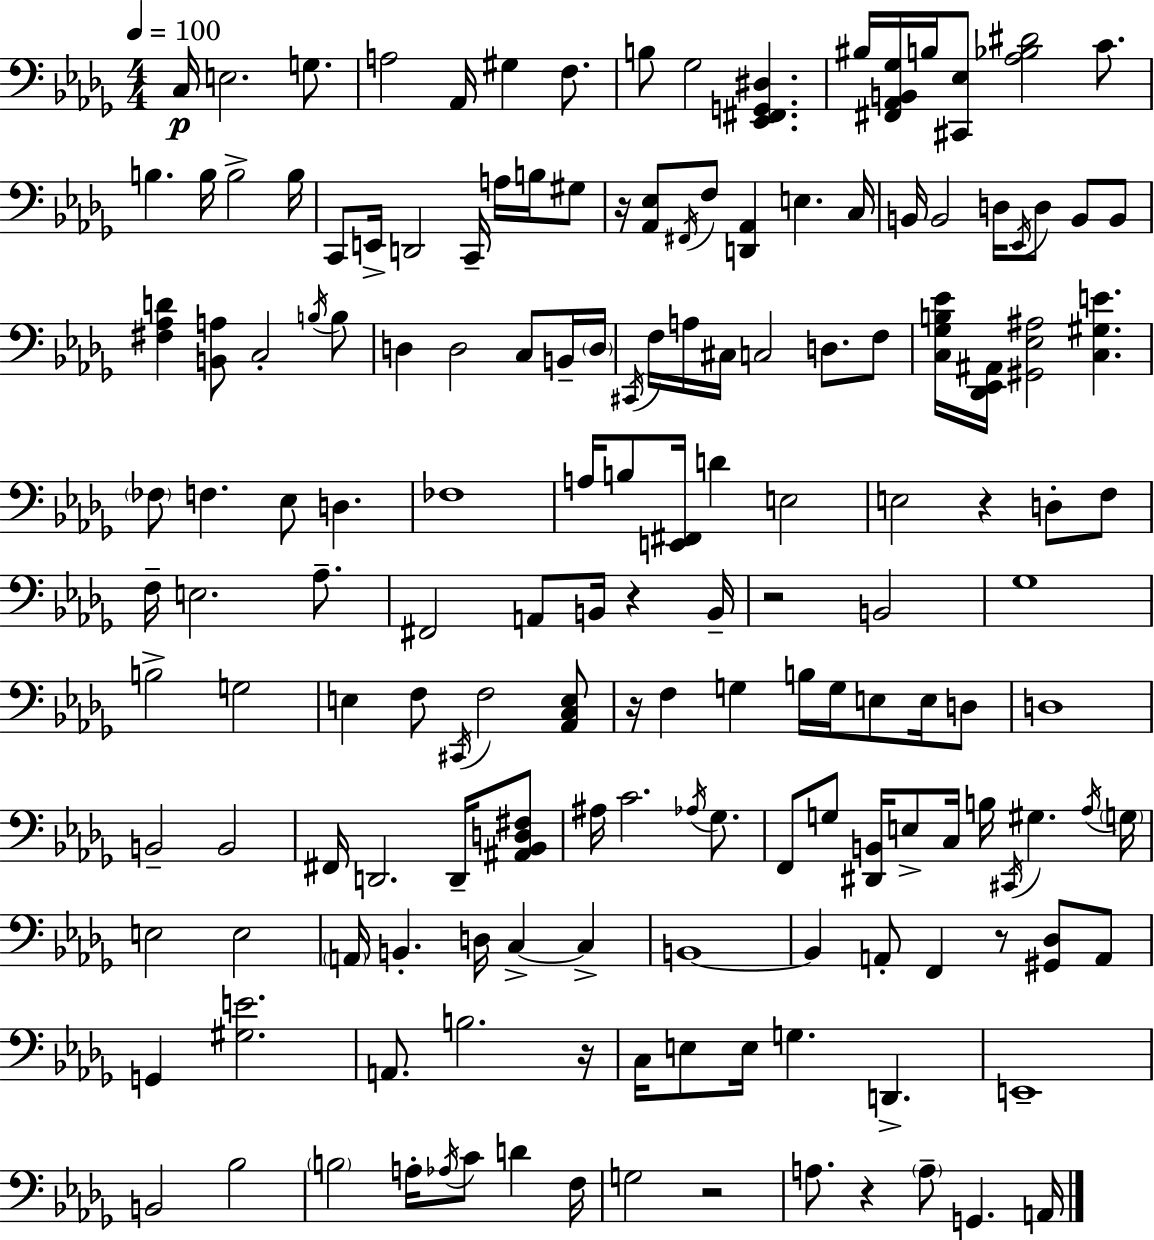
C3/s E3/h. G3/e. A3/h Ab2/s G#3/q F3/e. B3/e Gb3/h [Eb2,F#2,G2,D#3]/q. B#3/s [F#2,Ab2,B2,Gb3]/s B3/s [C#2,Eb3]/e [Ab3,Bb3,D#4]/h C4/e. B3/q. B3/s B3/h B3/s C2/e E2/s D2/h C2/s A3/s B3/s G#3/e R/s [Ab2,Eb3]/e {F#2/s} F3/e [D2,Ab2]/q E3/q. C3/s B2/s B2/h D3/s {Eb2/s} D3/e B2/e B2/e [F#3,Ab3,D4]/q [B2,A3]/e C3/h {B3/s} B3/e D3/q D3/h C3/e B2/s D3/s {C#2/s} F3/s A3/s C#3/s C3/h D3/e. F3/e [C3,Gb3,B3,Eb4]/s [Db2,Eb2,A#2]/s [G#2,Eb3,A#3]/h [C3,G#3,E4]/q. Fb3/e F3/q. Eb3/e D3/q. Fb3/w A3/s B3/e [E2,F#2]/s D4/q E3/h E3/h R/q D3/e F3/e F3/s E3/h. Ab3/e. F#2/h A2/e B2/s R/q B2/s R/h B2/h Gb3/w B3/h G3/h E3/q F3/e {C#2/s} F3/h [Ab2,C3,E3]/e R/s F3/q G3/q B3/s G3/s E3/e E3/s D3/e D3/w B2/h B2/h F#2/s D2/h. D2/s [A#2,Bb2,D3,F#3]/e A#3/s C4/h. {Ab3/s} Gb3/e. F2/e G3/e [D#2,B2]/s E3/e C3/s B3/s {C#2/s} G#3/q. {Ab3/s} G3/s E3/h E3/h A2/s B2/q. D3/s C3/q C3/q B2/w B2/q A2/e F2/q R/e [G#2,Db3]/e A2/e G2/q [G#3,E4]/h. A2/e. B3/h. R/s C3/s E3/e E3/s G3/q. D2/q. E2/w B2/h Bb3/h B3/h A3/s {Ab3/s} C4/e D4/q F3/s G3/h R/h A3/e. R/q A3/e G2/q. A2/s